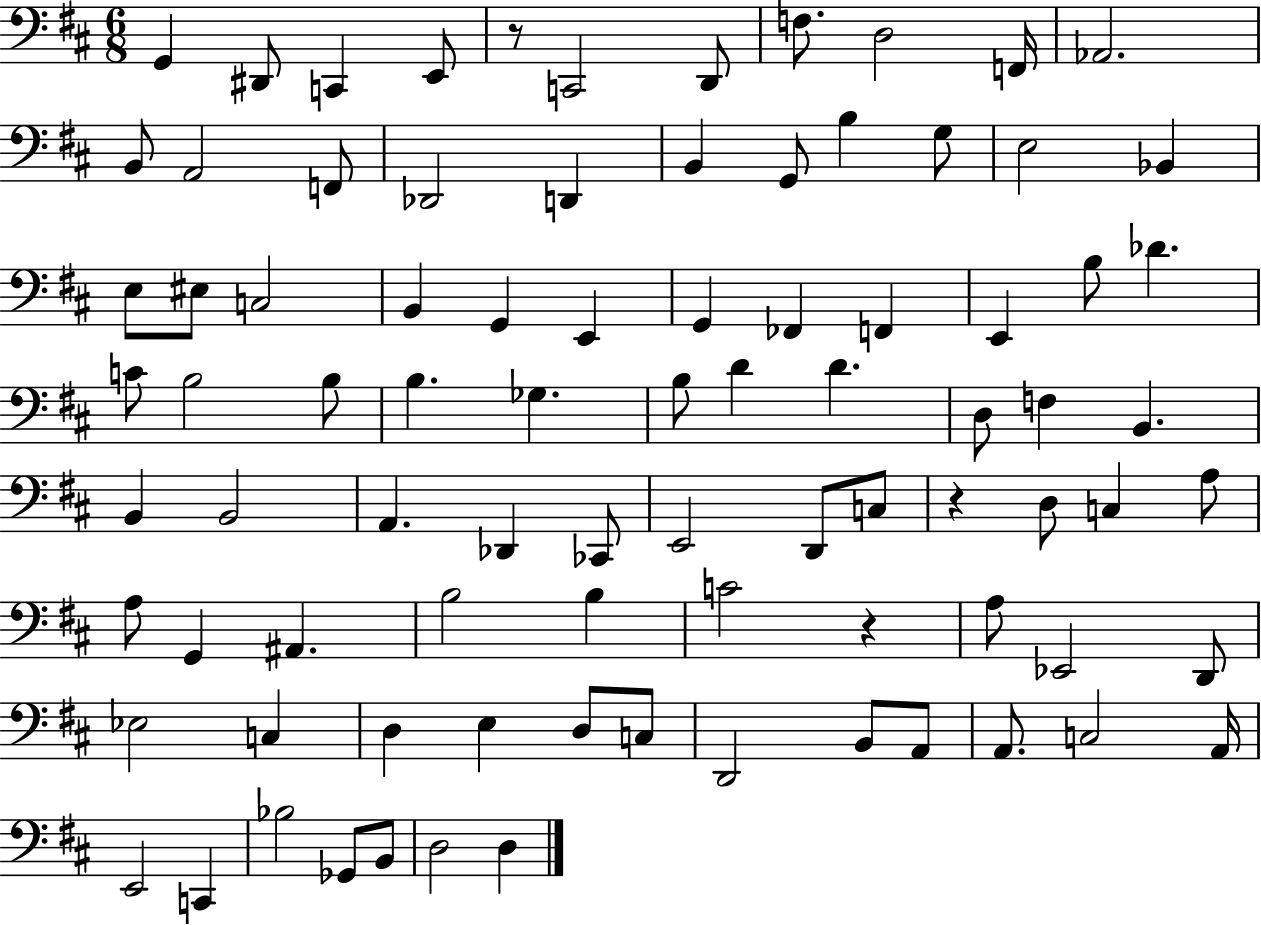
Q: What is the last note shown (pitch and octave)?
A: D3